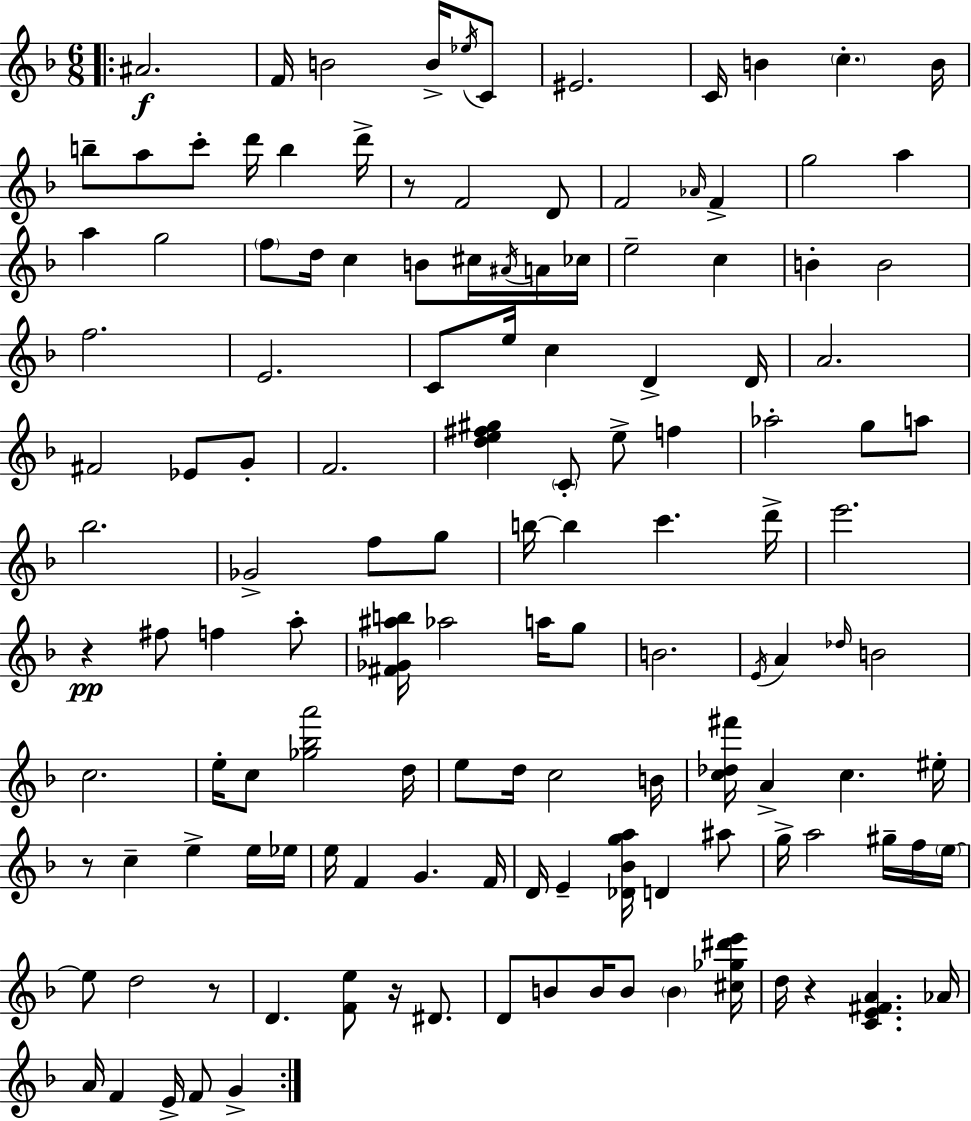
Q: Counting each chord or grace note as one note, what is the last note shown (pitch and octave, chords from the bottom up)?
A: G4